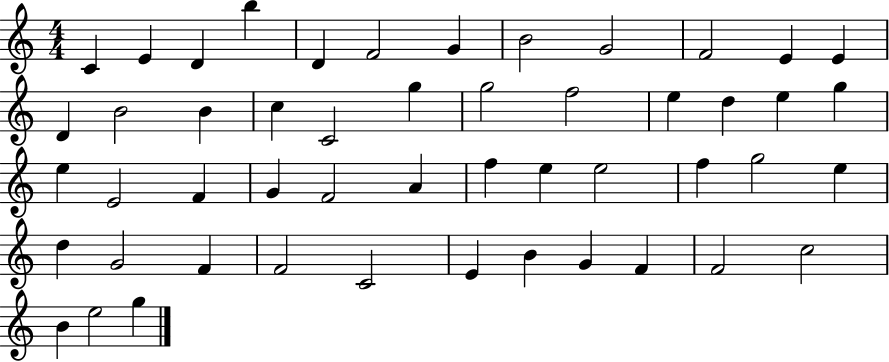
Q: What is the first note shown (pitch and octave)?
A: C4